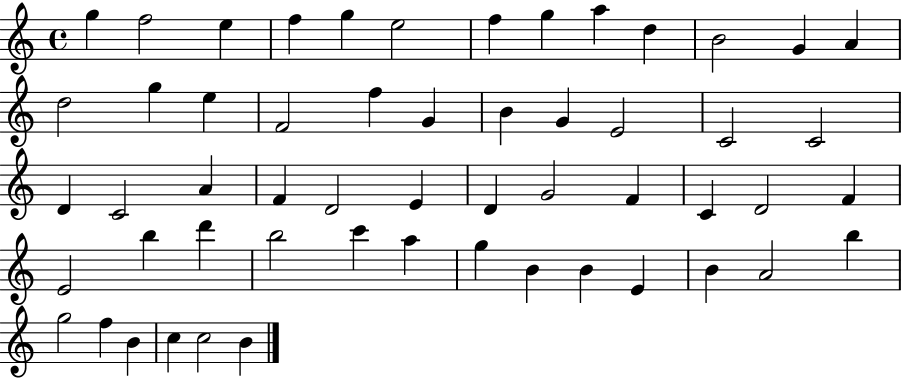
X:1
T:
M:C
L:1/8
K:C
g2 f4 e2 | f2 g2 e4 | f2 g2 a2 d2 | B4 G2 A2 |
d4 g2 e2 | F4 f2 G2 | B2 G2 E4 | C4 C4 |
D2 C4 A2 | F2 D4 E2 | D2 G4 F2 | C2 D4 F2 |
E4 b2 d'2 | b4 c'2 a2 | g2 B2 B2 E2 | B2 A4 b2 |
g4 f2 B2 | c2 c4 B2 |]